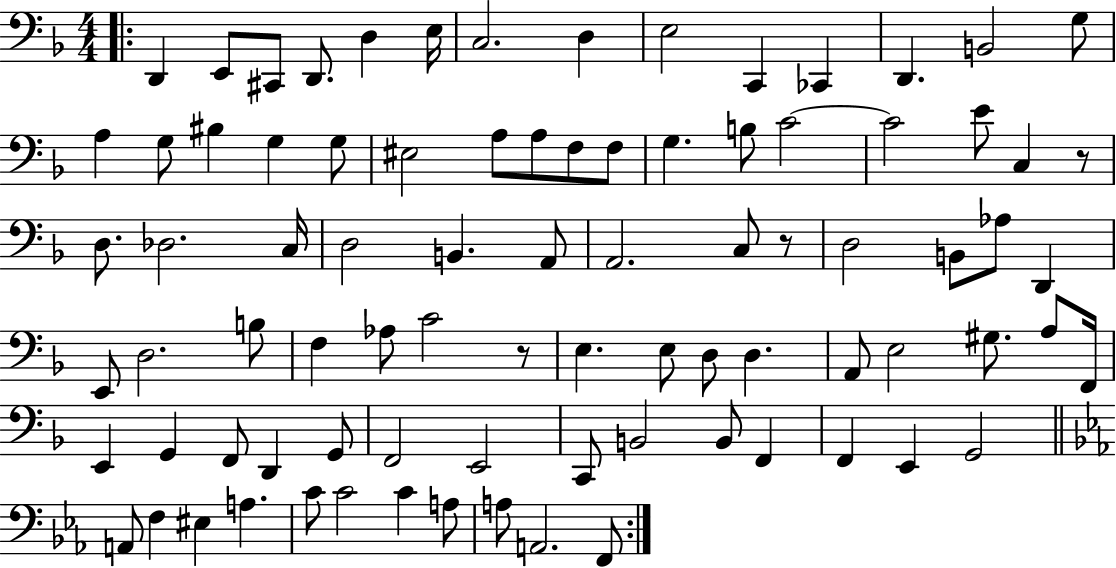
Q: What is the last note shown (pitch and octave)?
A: F2